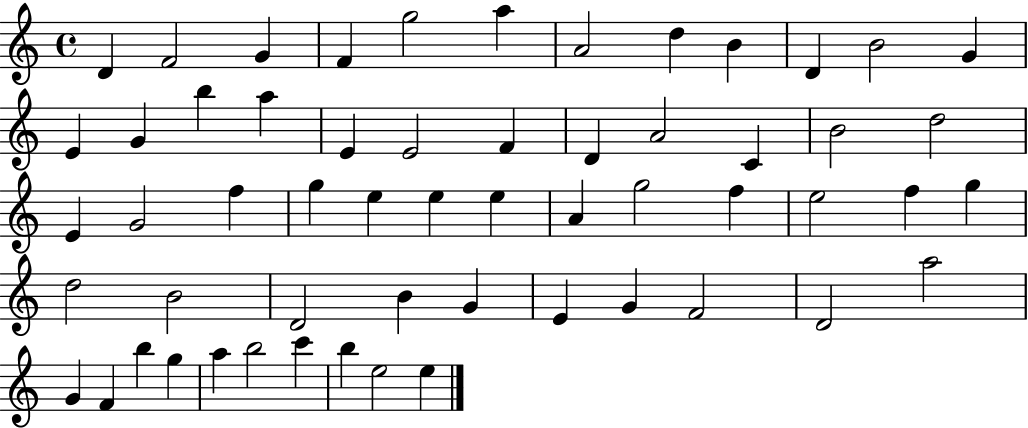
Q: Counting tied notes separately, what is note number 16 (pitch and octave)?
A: A5